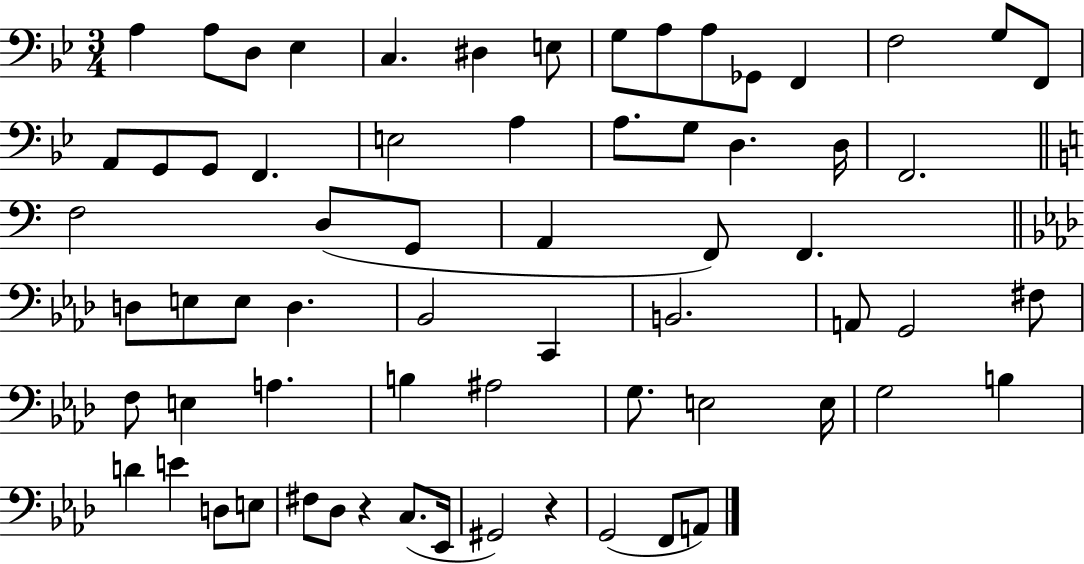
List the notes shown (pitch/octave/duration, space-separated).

A3/q A3/e D3/e Eb3/q C3/q. D#3/q E3/e G3/e A3/e A3/e Gb2/e F2/q F3/h G3/e F2/e A2/e G2/e G2/e F2/q. E3/h A3/q A3/e. G3/e D3/q. D3/s F2/h. F3/h D3/e G2/e A2/q F2/e F2/q. D3/e E3/e E3/e D3/q. Bb2/h C2/q B2/h. A2/e G2/h F#3/e F3/e E3/q A3/q. B3/q A#3/h G3/e. E3/h E3/s G3/h B3/q D4/q E4/q D3/e E3/e F#3/e Db3/e R/q C3/e. Eb2/s G#2/h R/q G2/h F2/e A2/e